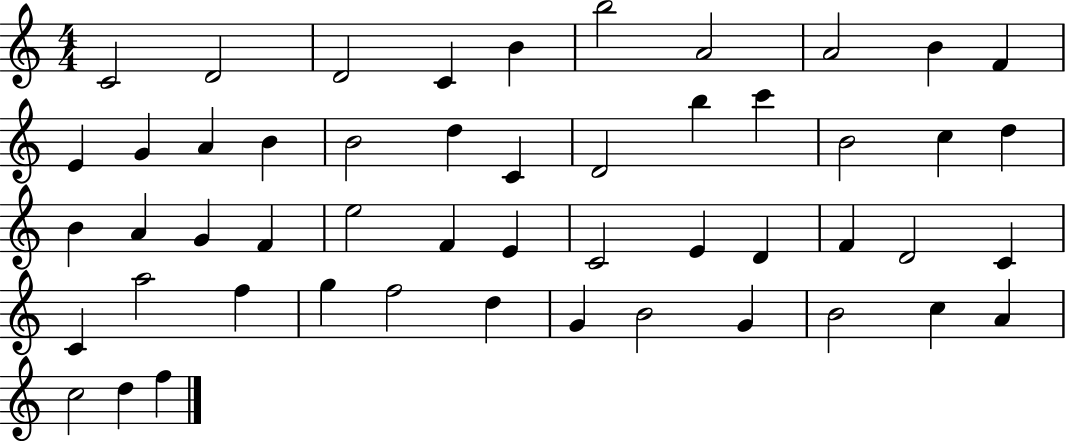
C4/h D4/h D4/h C4/q B4/q B5/h A4/h A4/h B4/q F4/q E4/q G4/q A4/q B4/q B4/h D5/q C4/q D4/h B5/q C6/q B4/h C5/q D5/q B4/q A4/q G4/q F4/q E5/h F4/q E4/q C4/h E4/q D4/q F4/q D4/h C4/q C4/q A5/h F5/q G5/q F5/h D5/q G4/q B4/h G4/q B4/h C5/q A4/q C5/h D5/q F5/q